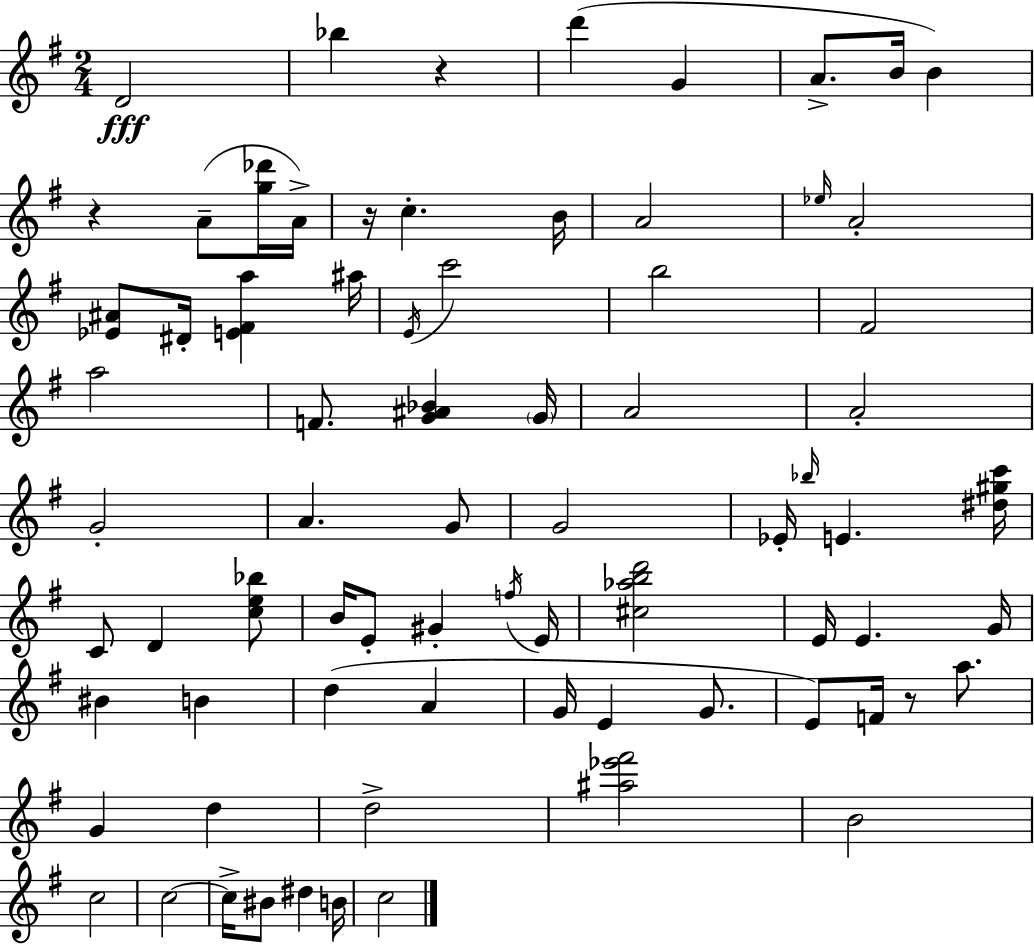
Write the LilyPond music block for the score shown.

{
  \clef treble
  \numericTimeSignature
  \time 2/4
  \key e \minor
  d'2\fff | bes''4 r4 | d'''4( g'4 | a'8.-> b'16 b'4) | \break r4 a'8--( <g'' des'''>16 a'16->) | r16 c''4.-. b'16 | a'2 | \grace { ees''16 } a'2-. | \break <ees' ais'>8 dis'16-. <e' fis' a''>4 ais''16 | \acciaccatura { e'16 } c'''2 | b''2 | fis'2 | \break a''2 | f'8. <g' ais' bes'>4 \parenthesize g'16 | a'2 | a'2-. | \break g'2-. | a'4. g'8 | g'2 | ees'16-. \grace { bes''16 } e'4. <dis'' gis'' c'''>16 | \break c'8 d'4 <c'' e'' bes''>8 | b'16 e'8-. gis'4-. \acciaccatura { f''16 } e'16 | <cis'' aes'' b'' d'''>2 | e'16 e'4. g'16 | \break bis'4 b'4 | d''4( a'4 | g'16 e'4 g'8. | e'8) f'16 r8 a''8. | \break g'4 d''4 | d''2-> | <ais'' ees''' fis'''>2 | b'2 | \break c''2 | c''2~ | c''16-> bis'8 dis''4 b'16 | c''2 | \break \bar "|."
}